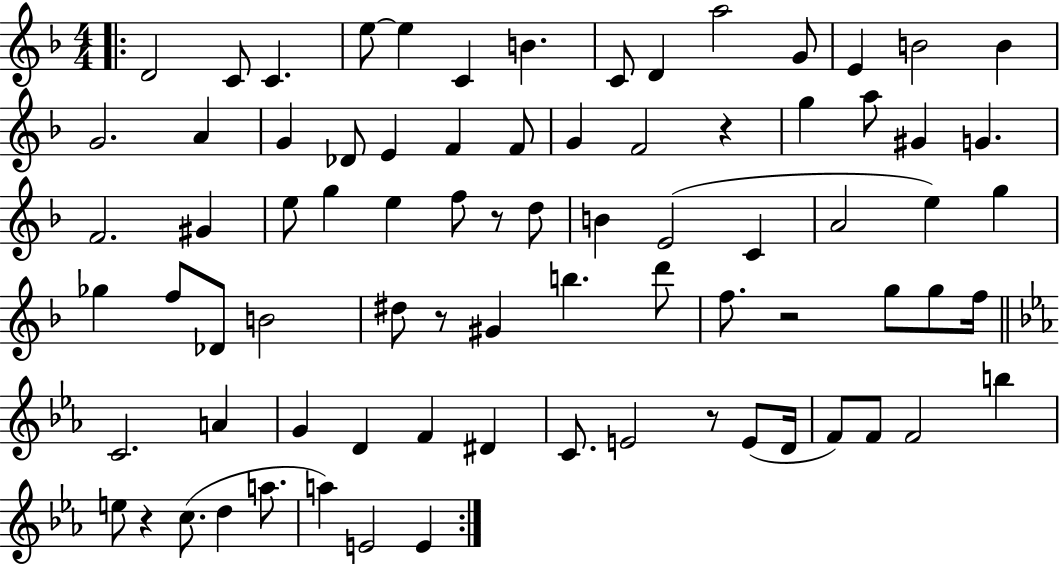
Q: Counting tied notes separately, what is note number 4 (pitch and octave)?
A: E5